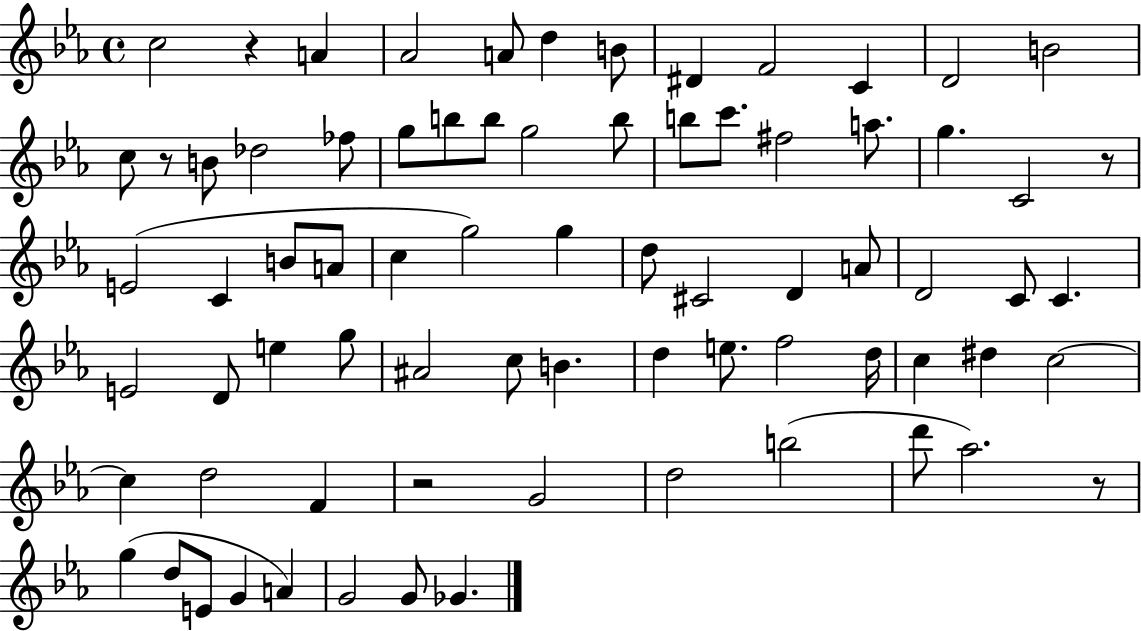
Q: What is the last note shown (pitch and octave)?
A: Gb4